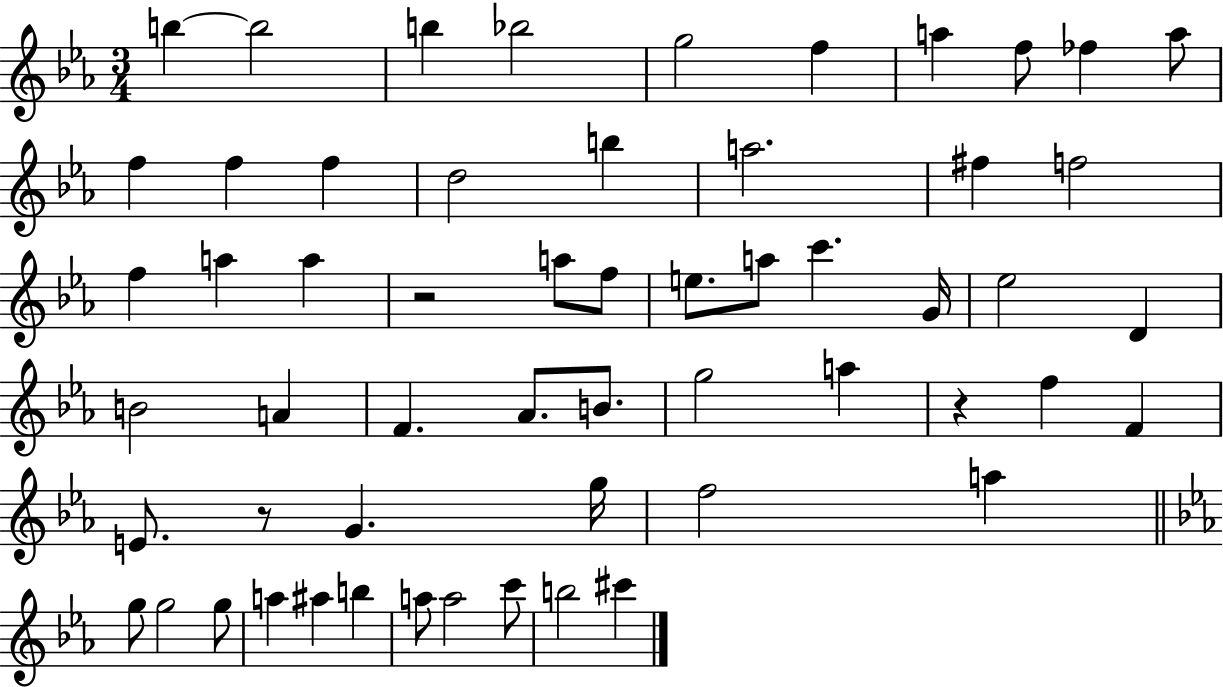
B5/q B5/h B5/q Bb5/h G5/h F5/q A5/q F5/e Fb5/q A5/e F5/q F5/q F5/q D5/h B5/q A5/h. F#5/q F5/h F5/q A5/q A5/q R/h A5/e F5/e E5/e. A5/e C6/q. G4/s Eb5/h D4/q B4/h A4/q F4/q. Ab4/e. B4/e. G5/h A5/q R/q F5/q F4/q E4/e. R/e G4/q. G5/s F5/h A5/q G5/e G5/h G5/e A5/q A#5/q B5/q A5/e A5/h C6/e B5/h C#6/q